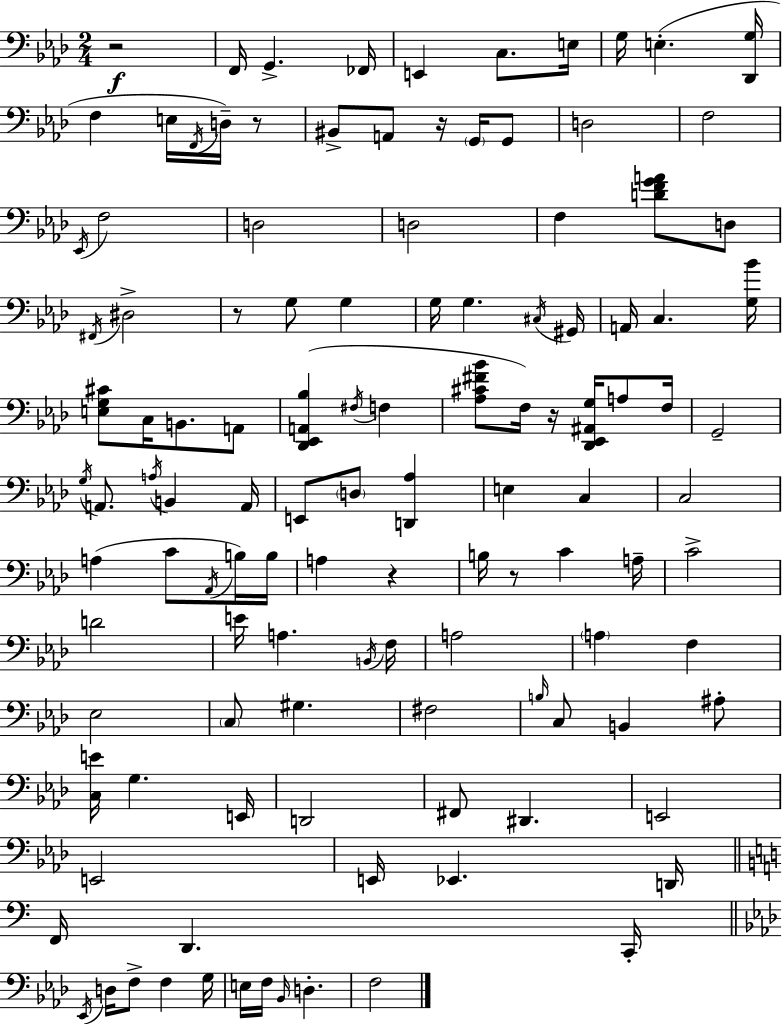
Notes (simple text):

R/h F2/s G2/q. Fb2/s E2/q C3/e. E3/s G3/s E3/q. [Db2,G3]/s F3/q E3/s {F2/s} D3/s R/e B#2/e A2/e R/s G2/s G2/e D3/h F3/h {Eb2/s} F3/h D3/h D3/h F3/q [D4,F4,G4,A4]/e D3/e {F#2/s} D#3/h R/e G3/e G3/q G3/s G3/q. {C#3/s} G#2/s A2/s C3/q. [G3,Bb4]/s [E3,G3,C#4]/e C3/s B2/e. A2/e [Db2,Eb2,A2,Bb3]/q {F#3/s} F3/q [Ab3,C#4,F#4,Bb4]/e F3/s R/s [Db2,Eb2,A#2,G3]/s A3/e F3/s G2/h {G3/s} A2/e. {A3/s} B2/q A2/s E2/e D3/e [D2,Ab3]/q E3/q C3/q C3/h A3/q C4/e {Ab2/s} B3/s B3/s A3/q R/q B3/s R/e C4/q A3/s C4/h D4/h E4/s A3/q. {B2/s} F3/s A3/h A3/q F3/q Eb3/h C3/e G#3/q. F#3/h {B3/s} C3/e B2/q A#3/e [C3,E4]/s G3/q. E2/s D2/h F#2/e D#2/q. E2/h E2/h E2/s Eb2/q. D2/s F2/s D2/q. C2/s {Eb2/s} D3/s F3/e F3/q G3/s E3/s F3/s {Bb2/s} D3/q. F3/h